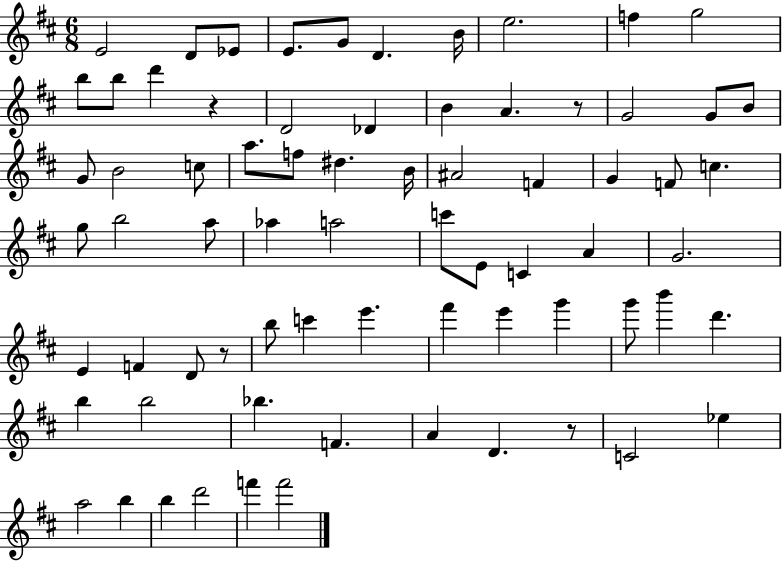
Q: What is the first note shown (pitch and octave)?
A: E4